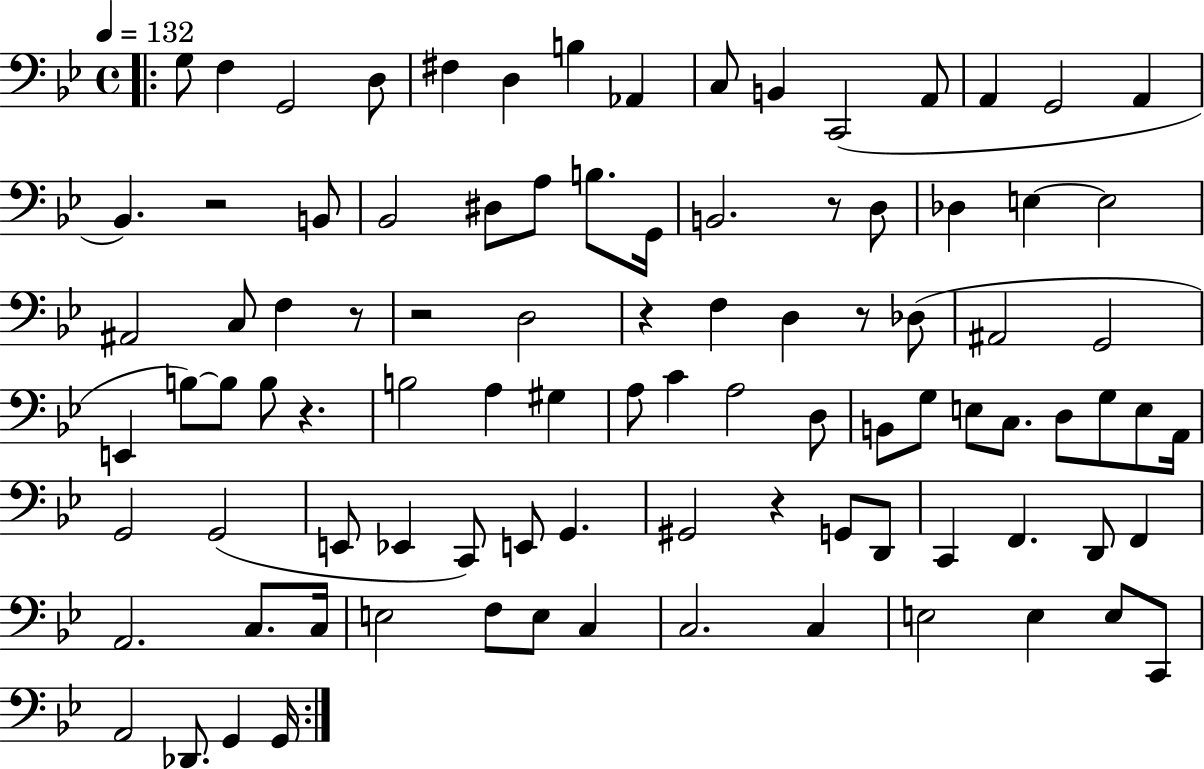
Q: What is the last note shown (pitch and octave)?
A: G2